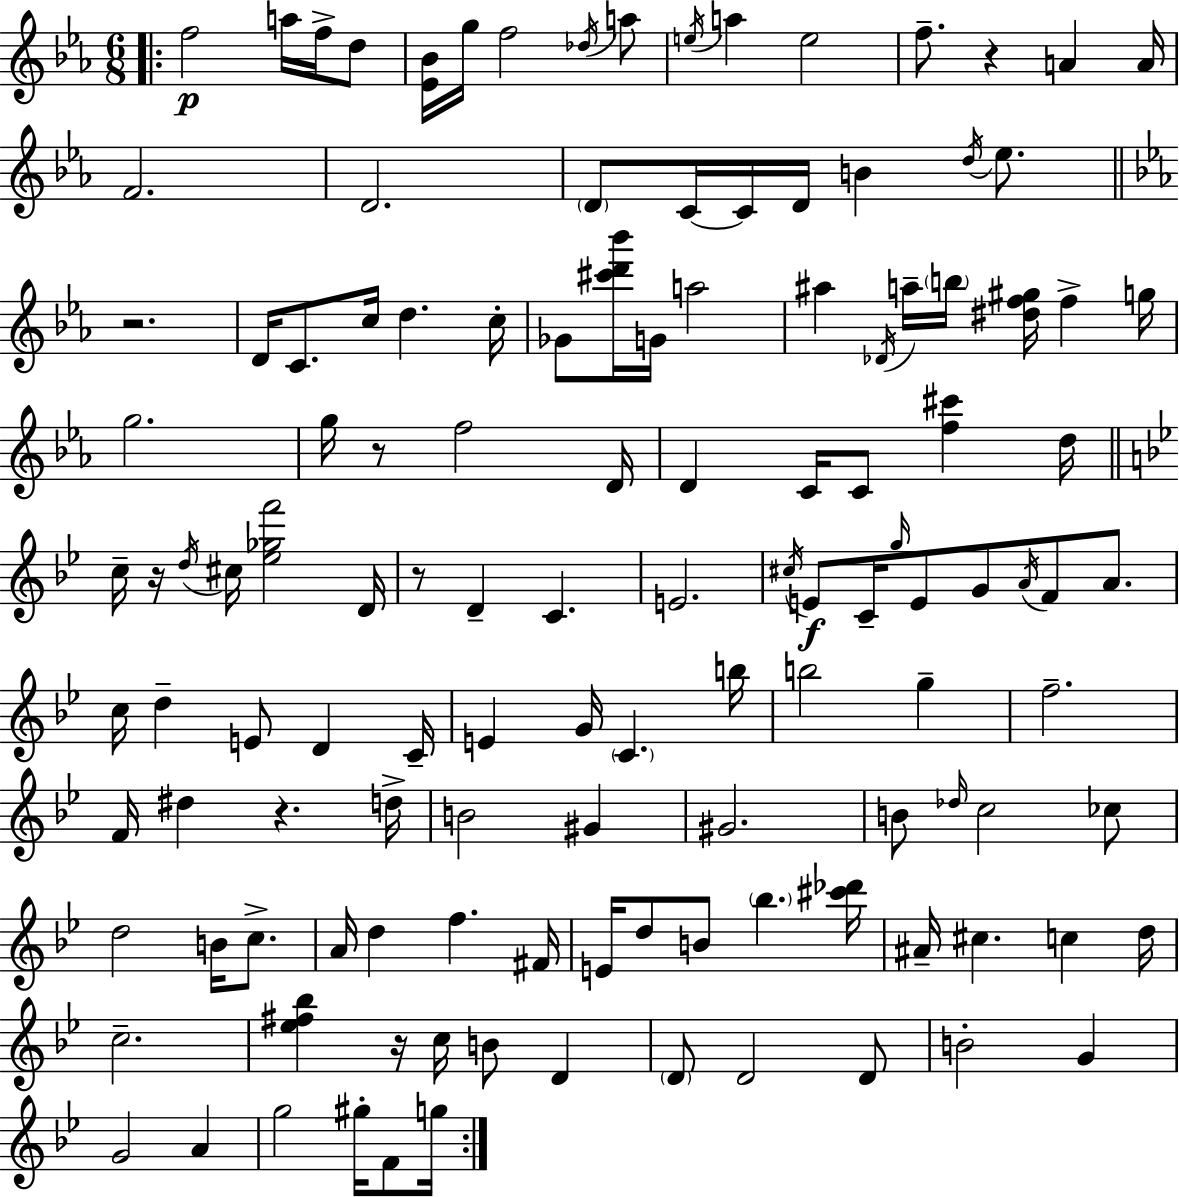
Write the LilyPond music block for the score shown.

{
  \clef treble
  \numericTimeSignature
  \time 6/8
  \key c \minor
  \repeat volta 2 { \bar ".|:" f''2\p a''16 f''16-> d''8 | <ees' bes'>16 g''16 f''2 \acciaccatura { des''16 } a''8 | \acciaccatura { e''16 } a''4 e''2 | f''8.-- r4 a'4 a'16 | \break f'2. | d'2. | \parenthesize d'8 c'16~ c'16 d'16 b'4 \acciaccatura { d''16 } ees''8. | \bar "||" \break \key ees \major r2. | d'16 c'8. c''16 d''4. c''16-. | ges'8 <cis''' d''' bes'''>16 g'16 a''2 | ais''4 \acciaccatura { des'16 } a''16-- \parenthesize b''16 <dis'' f'' gis''>16 f''4-> g''16 | \break g''2. | g''16 r8 f''2 d'16 | d'4 c'16 c'8 <f'' cis'''>4 d''16 | \bar "||" \break \key bes \major c''16-- r16 \acciaccatura { d''16 } cis''16 <ees'' ges'' f'''>2 d'16 | r8 d'4-- c'4. | e'2. | \acciaccatura { cis''16 } e'8\f c'16-- \grace { g''16 } e'8 g'8 \acciaccatura { a'16 } f'8 a'8. | \break c''16 d''4-- e'8 d'4 c'16-- | e'4 g'16 \parenthesize c'4. b''16 | b''2 g''4-- | f''2.-- | \break f'16 dis''4 r4. d''16-> | b'2 gis'4 | gis'2. | b'8 \grace { des''16 } c''2 ces''8 | \break d''2 b'16 c''8.-> | a'16 d''4 f''4. fis'16 | e'16 d''8 b'8 \parenthesize bes''4. <cis''' des'''>16 | ais'16-- cis''4. c''4 d''16 | \break c''2.-- | <ees'' fis'' bes''>4 r16 c''16 b'8 d'4 | \parenthesize d'8 d'2 d'8 | b'2-. g'4 | \break g'2 a'4 | g''2 gis''16-. f'8 g''16 | }
}